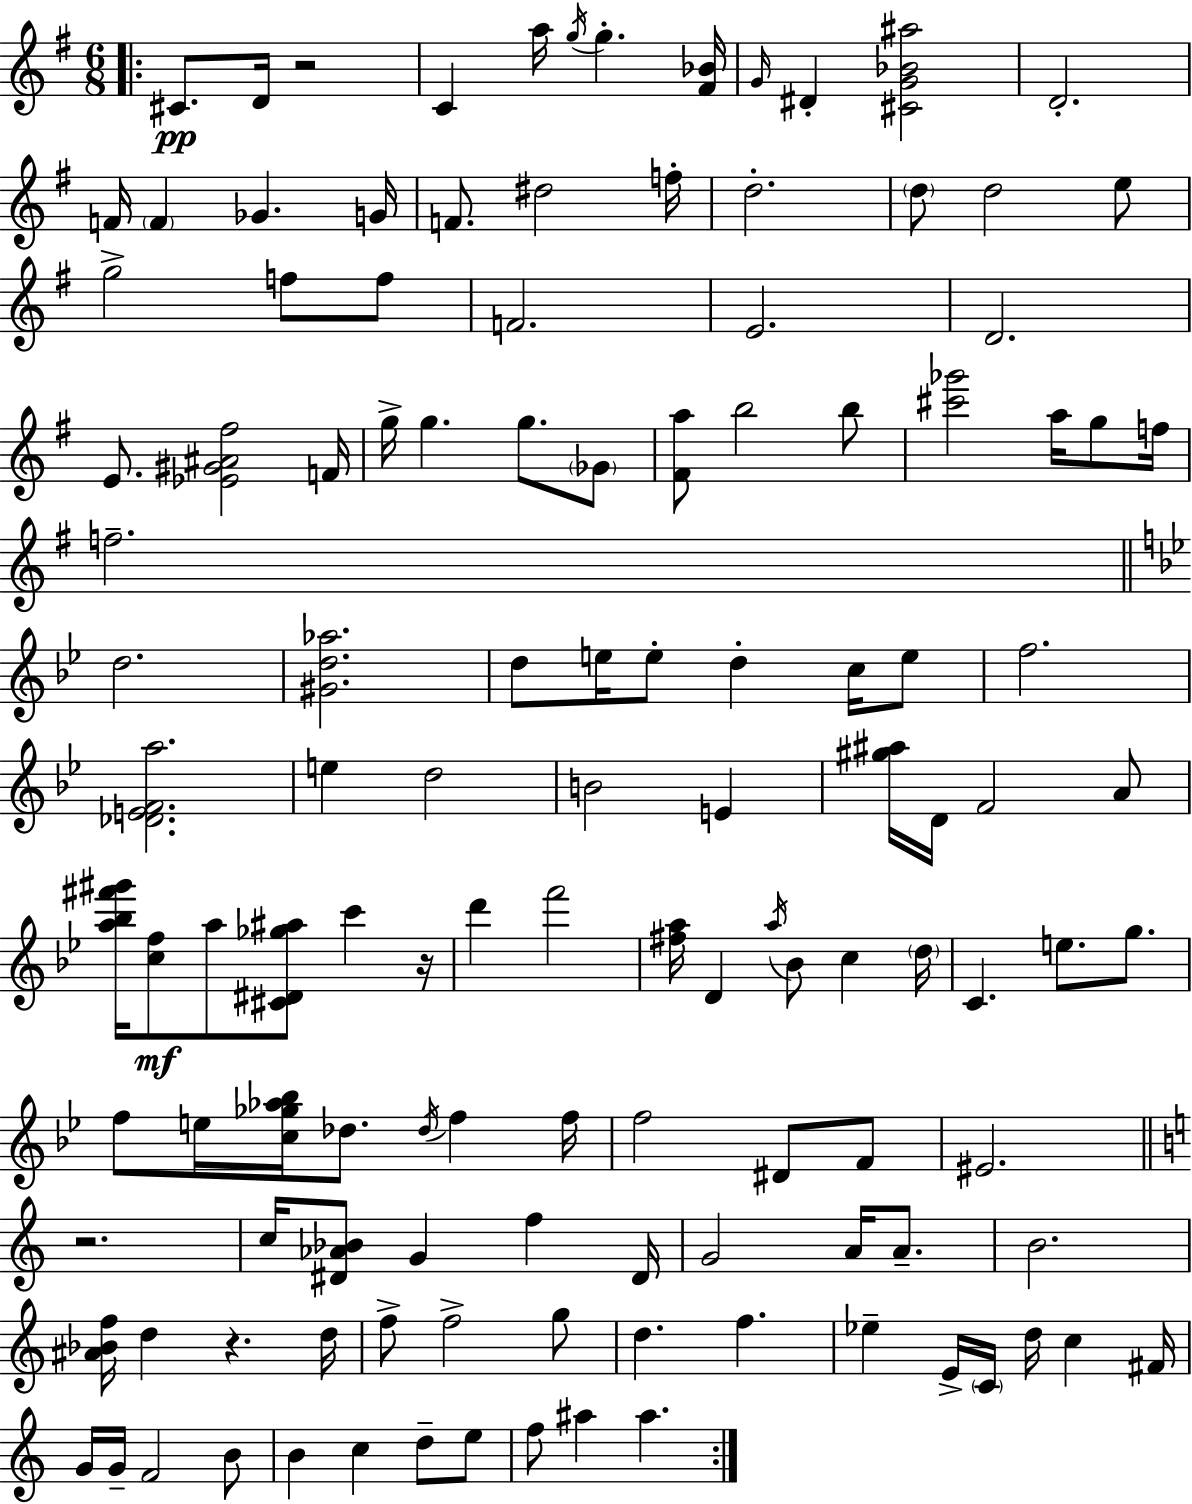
{
  \clef treble
  \numericTimeSignature
  \time 6/8
  \key g \major
  \repeat volta 2 { \bar ".|:" cis'8.\pp d'16 r2 | c'4 a''16 \acciaccatura { g''16 } g''4.-. <fis' bes'>16 | \grace { g'16 } dis'4-. <cis' g' bes' ais''>2 | d'2.-. | \break f'16 \parenthesize f'4 ges'4. g'16 | f'8. dis''2 f''16-. | d''2.-. | \parenthesize d''8 d''2 e''8 | \break g''2-> f''8 f''8 | f'2. | e'2. | d'2. | \break e'8. <ees' gis' ais' fis''>2 f'16 | g''16-> g''4. g''8. \parenthesize ges'8 | <fis' a''>8 b''2 b''8 | <cis''' ges'''>2 a''16 g''8 f''16 | \break f''2.-- | \bar "||" \break \key bes \major d''2. | <gis' d'' aes''>2. | d''8 e''16 e''8-. d''4-. c''16 e''8 | f''2. | \break <des' e' f' a''>2. | e''4 d''2 | b'2 e'4 | <gis'' ais''>16 d'16 f'2 a'8 | \break <a'' bes'' fis''' gis'''>16 <c'' f''>8\mf a''8 <cis' dis' ges'' ais''>8 c'''4 r16 | d'''4 f'''2 | <fis'' a''>16 d'4 \acciaccatura { a''16 } bes'8 c''4 \parenthesize d''16 | c'4. e''8. g''8. | \break f''8 e''16 <c'' ges'' aes'' bes''>16 des''8. \acciaccatura { des''16 } f''4 f''16 | f''2 dis'8 f'8 | eis'2. | \bar "||" \break \key a \minor r2. | c''16 <dis' aes' bes'>8 g'4 f''4 dis'16 | g'2 a'16 a'8.-- | b'2. | \break <ais' bes' f''>16 d''4 r4. d''16 | f''8-> f''2-> g''8 | d''4. f''4. | ees''4-- e'16-> \parenthesize c'16 d''16 c''4 fis'16 | \break g'16 g'16-- f'2 b'8 | b'4 c''4 d''8-- e''8 | f''8 ais''4 ais''4. | }
}